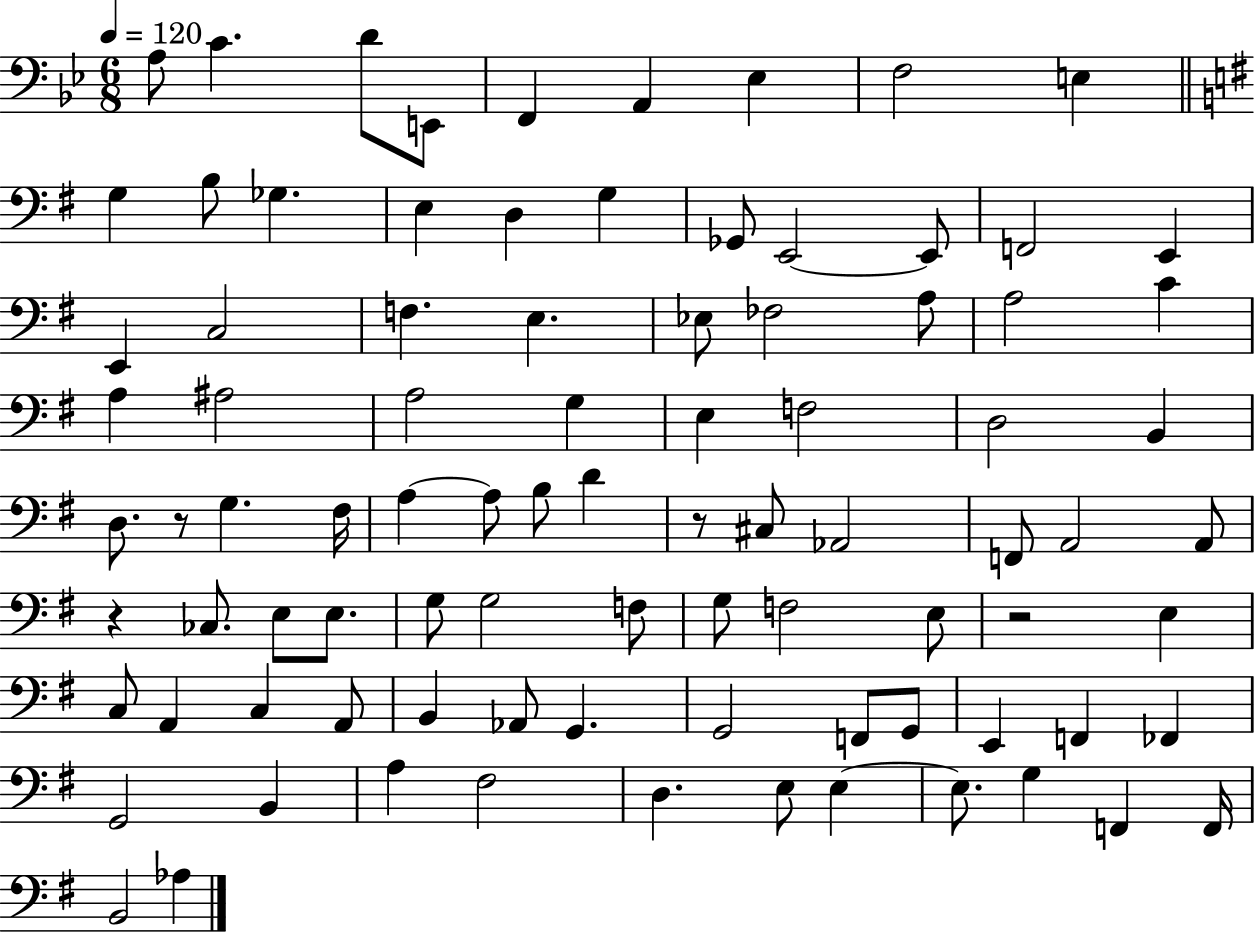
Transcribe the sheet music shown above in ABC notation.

X:1
T:
M:6/8
L:1/8
Q:1/4=120
K:Bb clef=bass
A, C3 D =E,, | F,,2 A,,2 E,2 | F,4 =E,2 ||
K:G clef=bass
G,2 B, _G,3 | E,2 D,2 G,2 | _G,, E,,4- E,, | =F,,4 E,,2 |
E,,2 C,4 | =F,3 E,3 | _E, _F,4 A, | A,4 C2 |
A,2 ^A,4 | A,4 G,2 | E,2 =F,4 | D,4 B,,2 |
D,3/2 z G,3 F,/2 | A,2- A, B, D2 | z ^C, _A,,4 | =F,, A,,4 A,, |
z2 _C,3/2 E, E,3/2 | G, G,4 =F, | G, =F,4 E, | z4 E,2 |
C, A,,2 C,2 A,, | B,,2 _A,, G,,3 | G,,4 =F,, G,, | E,,2 =F,,2 _F,,2 |
G,,4 B,,2 | A,2 F,4 | D,3 E, E,2- | E,3/2 G,2 =F,,2 =F,,/2 |
B,,4 _A,2 |]